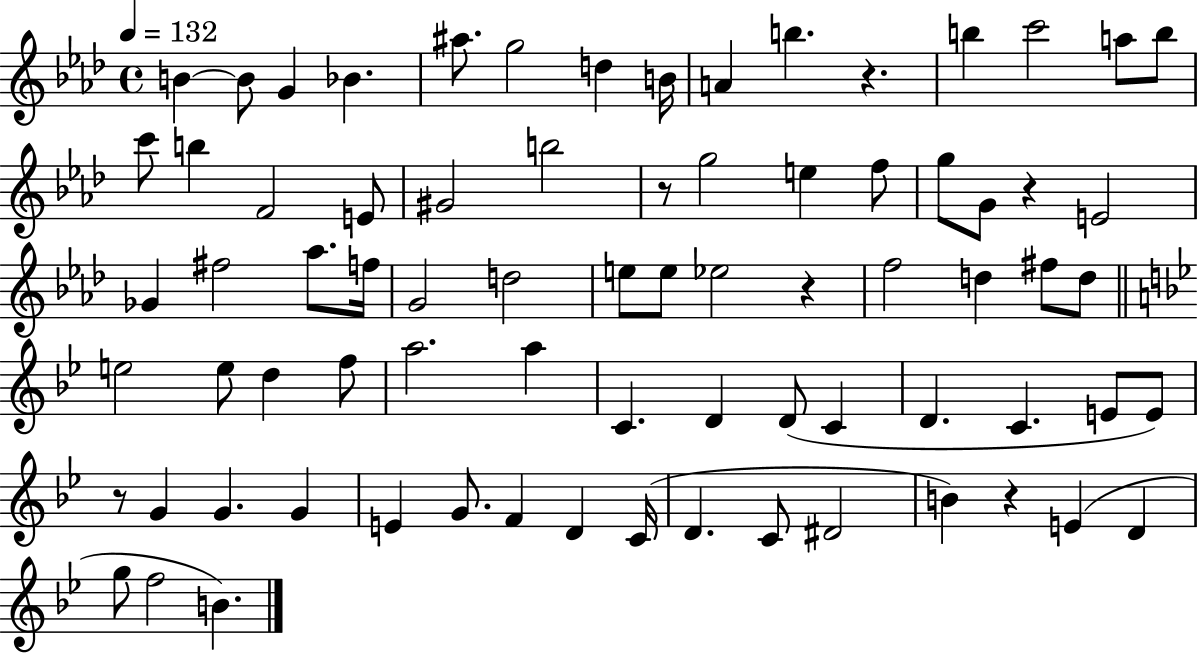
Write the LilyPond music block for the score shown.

{
  \clef treble
  \time 4/4
  \defaultTimeSignature
  \key aes \major
  \tempo 4 = 132
  b'4~ b'8 g'4 bes'4. | ais''8. g''2 d''4 b'16 | a'4 b''4. r4. | b''4 c'''2 a''8 b''8 | \break c'''8 b''4 f'2 e'8 | gis'2 b''2 | r8 g''2 e''4 f''8 | g''8 g'8 r4 e'2 | \break ges'4 fis''2 aes''8. f''16 | g'2 d''2 | e''8 e''8 ees''2 r4 | f''2 d''4 fis''8 d''8 | \break \bar "||" \break \key bes \major e''2 e''8 d''4 f''8 | a''2. a''4 | c'4. d'4 d'8( c'4 | d'4. c'4. e'8 e'8) | \break r8 g'4 g'4. g'4 | e'4 g'8. f'4 d'4 c'16( | d'4. c'8 dis'2 | b'4) r4 e'4( d'4 | \break g''8 f''2 b'4.) | \bar "|."
}